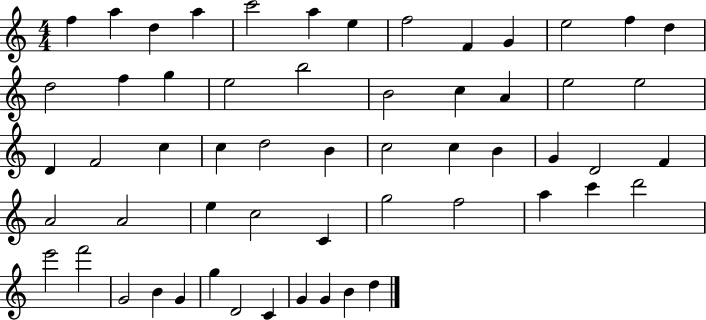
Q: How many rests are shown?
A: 0